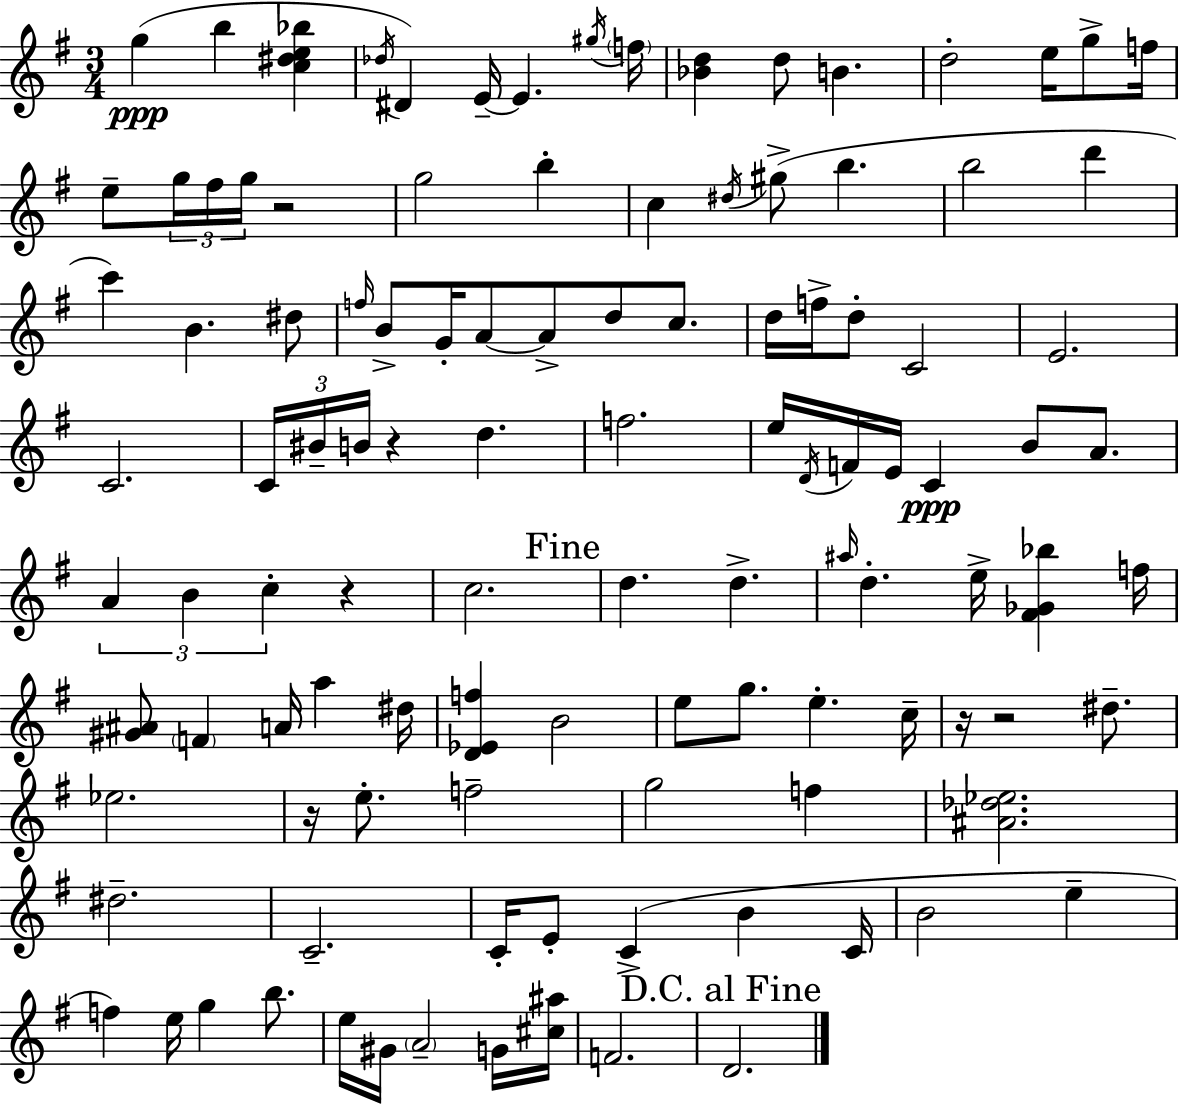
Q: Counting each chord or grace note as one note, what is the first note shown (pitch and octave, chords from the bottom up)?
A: G5